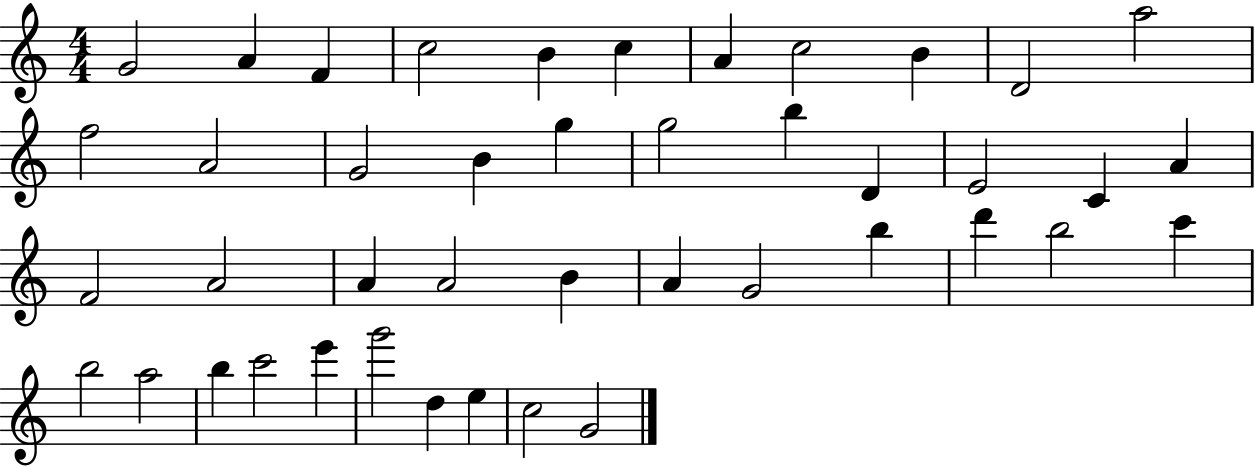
X:1
T:
M:4/4
L:1/8
K:C
G4 A2 F2 | c4 B2 c2 | A2 c4 B2 | D4 a4 |
f4 A4 | G4 B2 g2 | g4 b2 D2 | E4 C2 A2 |
F4 A4 | A2 A4 B2 | A2 G4 b2 | d'2 b4 c'2 |
b4 a4 | b2 c'4 e'2 | g'4 d2 e2 | c4 G4 |]